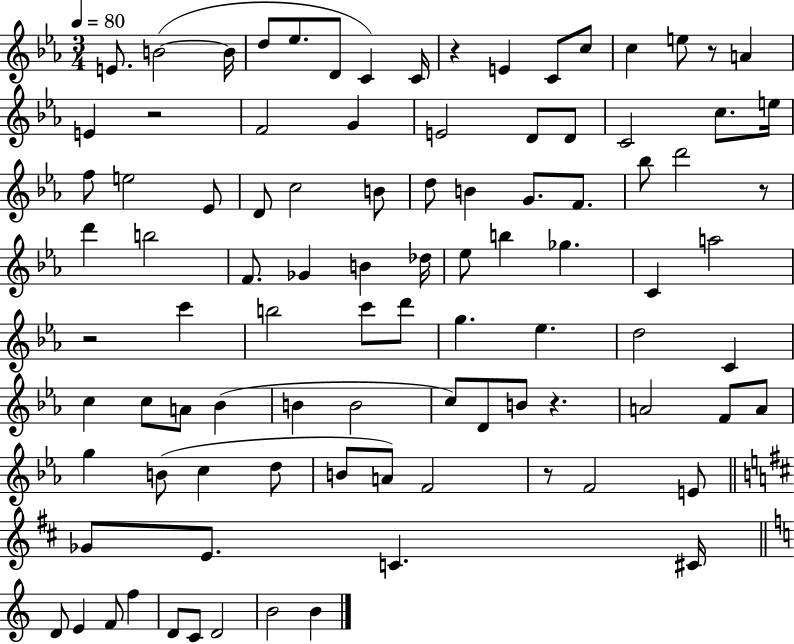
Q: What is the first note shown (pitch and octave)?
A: E4